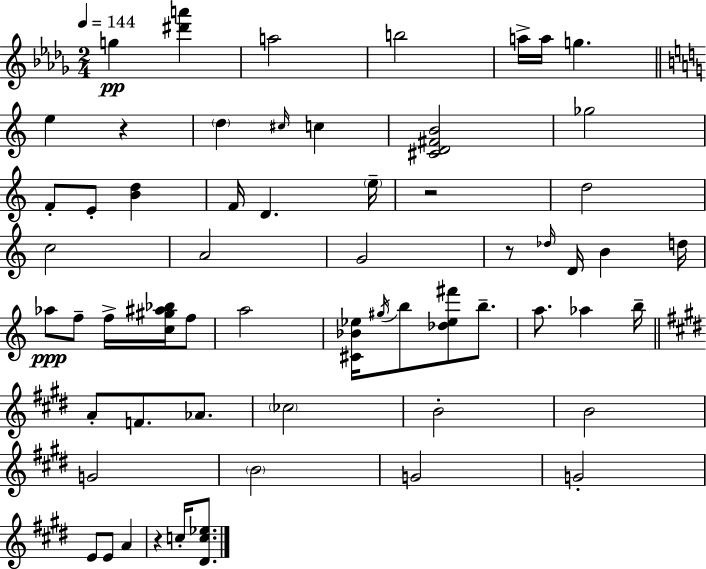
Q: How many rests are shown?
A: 4